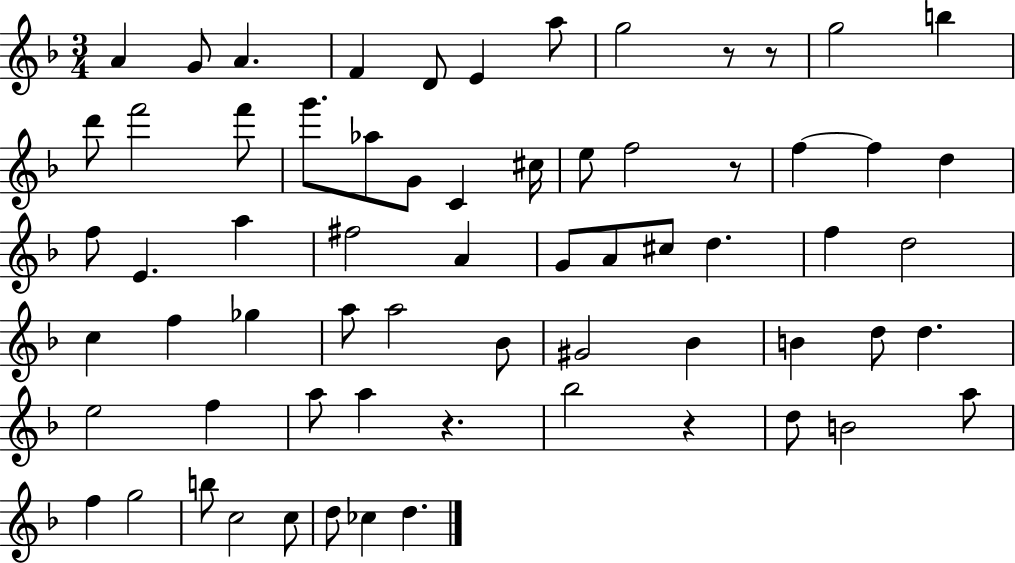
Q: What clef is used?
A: treble